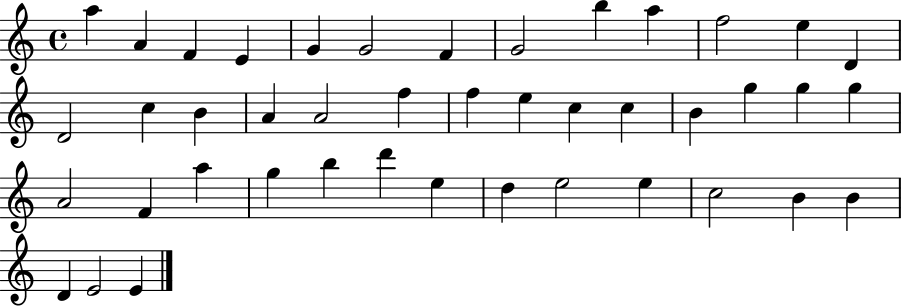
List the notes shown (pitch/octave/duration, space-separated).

A5/q A4/q F4/q E4/q G4/q G4/h F4/q G4/h B5/q A5/q F5/h E5/q D4/q D4/h C5/q B4/q A4/q A4/h F5/q F5/q E5/q C5/q C5/q B4/q G5/q G5/q G5/q A4/h F4/q A5/q G5/q B5/q D6/q E5/q D5/q E5/h E5/q C5/h B4/q B4/q D4/q E4/h E4/q